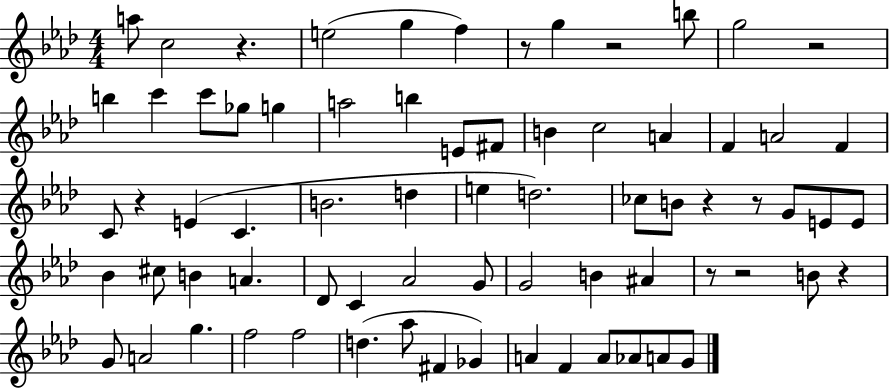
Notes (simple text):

A5/e C5/h R/q. E5/h G5/q F5/q R/e G5/q R/h B5/e G5/h R/h B5/q C6/q C6/e Gb5/e G5/q A5/h B5/q E4/e F#4/e B4/q C5/h A4/q F4/q A4/h F4/q C4/e R/q E4/q C4/q. B4/h. D5/q E5/q D5/h. Cb5/e B4/e R/q R/e G4/e E4/e E4/e Bb4/q C#5/e B4/q A4/q. Db4/e C4/q Ab4/h G4/e G4/h B4/q A#4/q R/e R/h B4/e R/q G4/e A4/h G5/q. F5/h F5/h D5/q. Ab5/e F#4/q Gb4/q A4/q F4/q A4/e Ab4/e A4/e G4/e